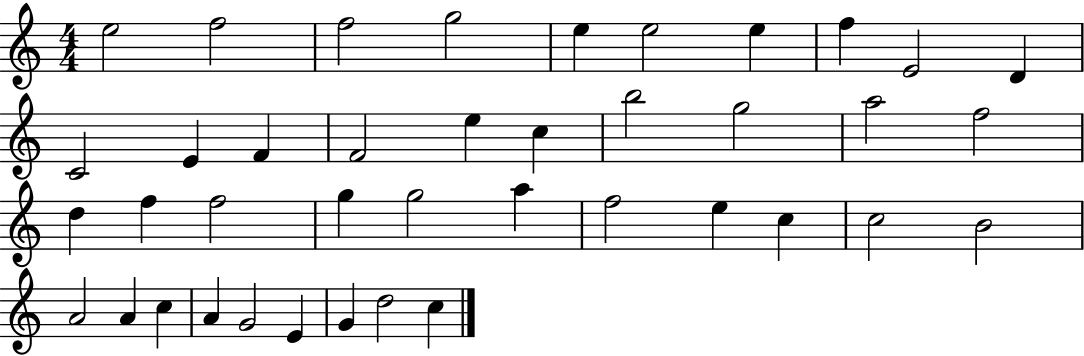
X:1
T:
M:4/4
L:1/8
K:C
e4 f4 | f4 g4 | e2 e4 e2 | f2 E4 D2 |
C4 E2 F2 | F4 e2 c2 | b4 g4 | a4 f4 |
d2 f2 f4 | g2 g4 a2 | f4 e2 c2 | c4 B4 |
A4 A2 c2 | A2 G4 E2 | G2 d4 c2 |]